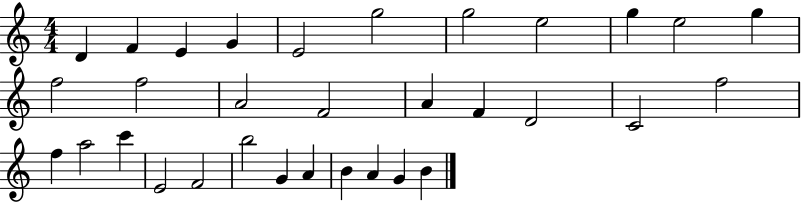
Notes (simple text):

D4/q F4/q E4/q G4/q E4/h G5/h G5/h E5/h G5/q E5/h G5/q F5/h F5/h A4/h F4/h A4/q F4/q D4/h C4/h F5/h F5/q A5/h C6/q E4/h F4/h B5/h G4/q A4/q B4/q A4/q G4/q B4/q